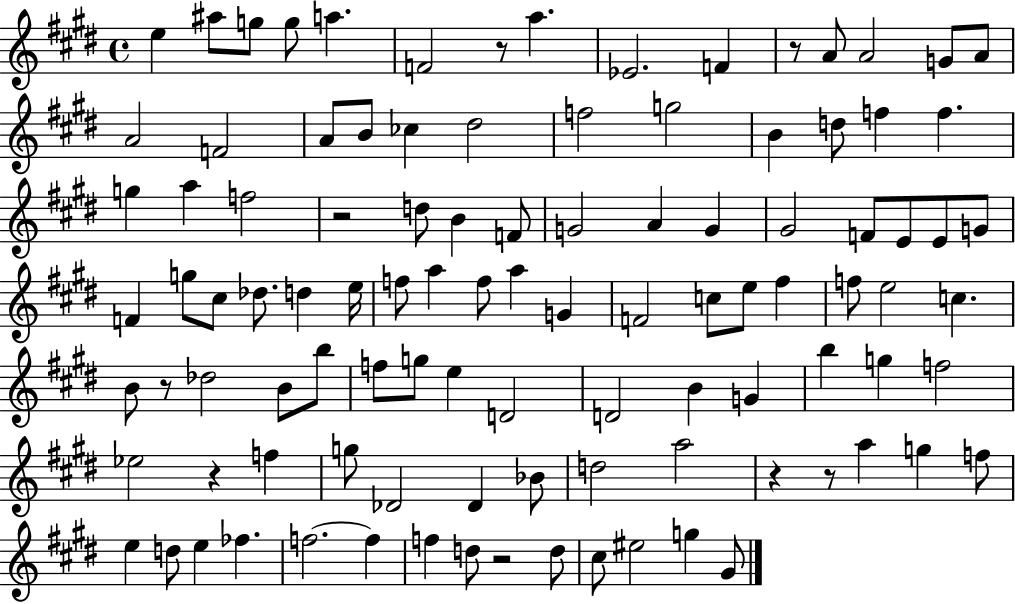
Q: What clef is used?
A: treble